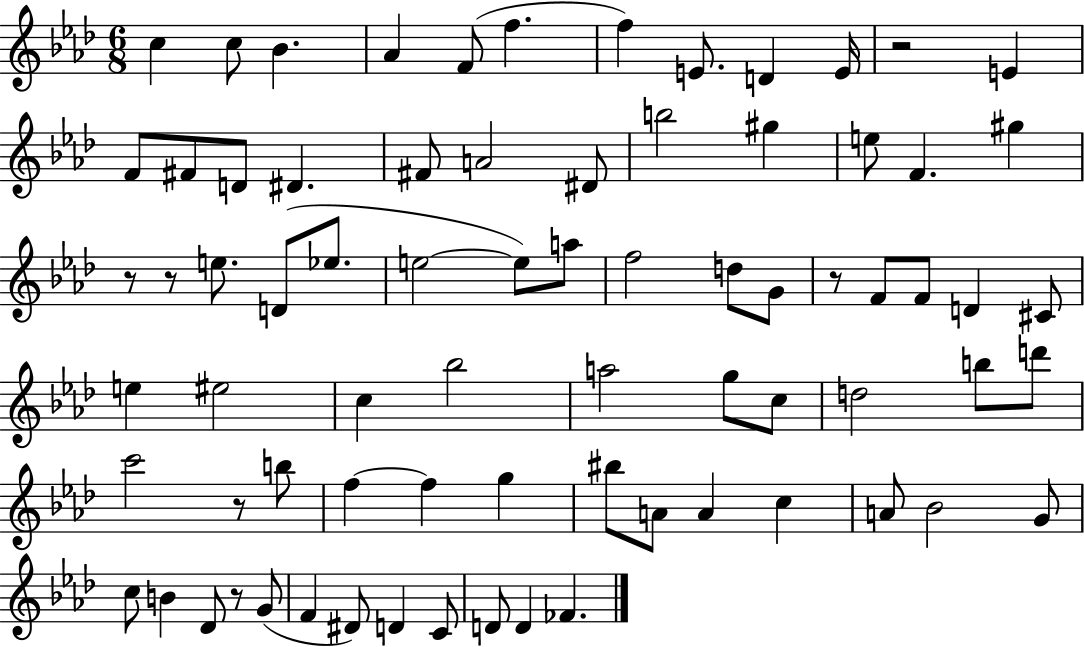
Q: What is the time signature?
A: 6/8